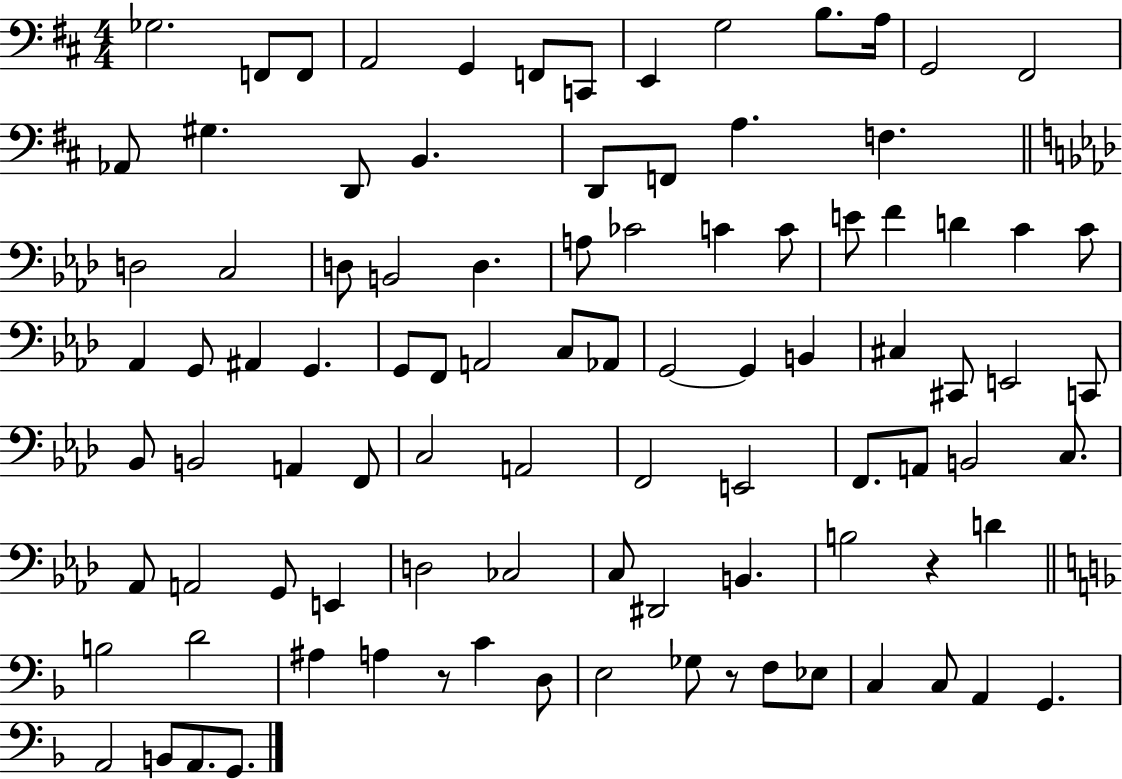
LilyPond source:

{
  \clef bass
  \numericTimeSignature
  \time 4/4
  \key d \major
  ges2. f,8 f,8 | a,2 g,4 f,8 c,8 | e,4 g2 b8. a16 | g,2 fis,2 | \break aes,8 gis4. d,8 b,4. | d,8 f,8 a4. f4. | \bar "||" \break \key aes \major d2 c2 | d8 b,2 d4. | a8 ces'2 c'4 c'8 | e'8 f'4 d'4 c'4 c'8 | \break aes,4 g,8 ais,4 g,4. | g,8 f,8 a,2 c8 aes,8 | g,2~ g,4 b,4 | cis4 cis,8 e,2 c,8 | \break bes,8 b,2 a,4 f,8 | c2 a,2 | f,2 e,2 | f,8. a,8 b,2 c8. | \break aes,8 a,2 g,8 e,4 | d2 ces2 | c8 dis,2 b,4. | b2 r4 d'4 | \break \bar "||" \break \key f \major b2 d'2 | ais4 a4 r8 c'4 d8 | e2 ges8 r8 f8 ees8 | c4 c8 a,4 g,4. | \break a,2 b,8 a,8. g,8. | \bar "|."
}